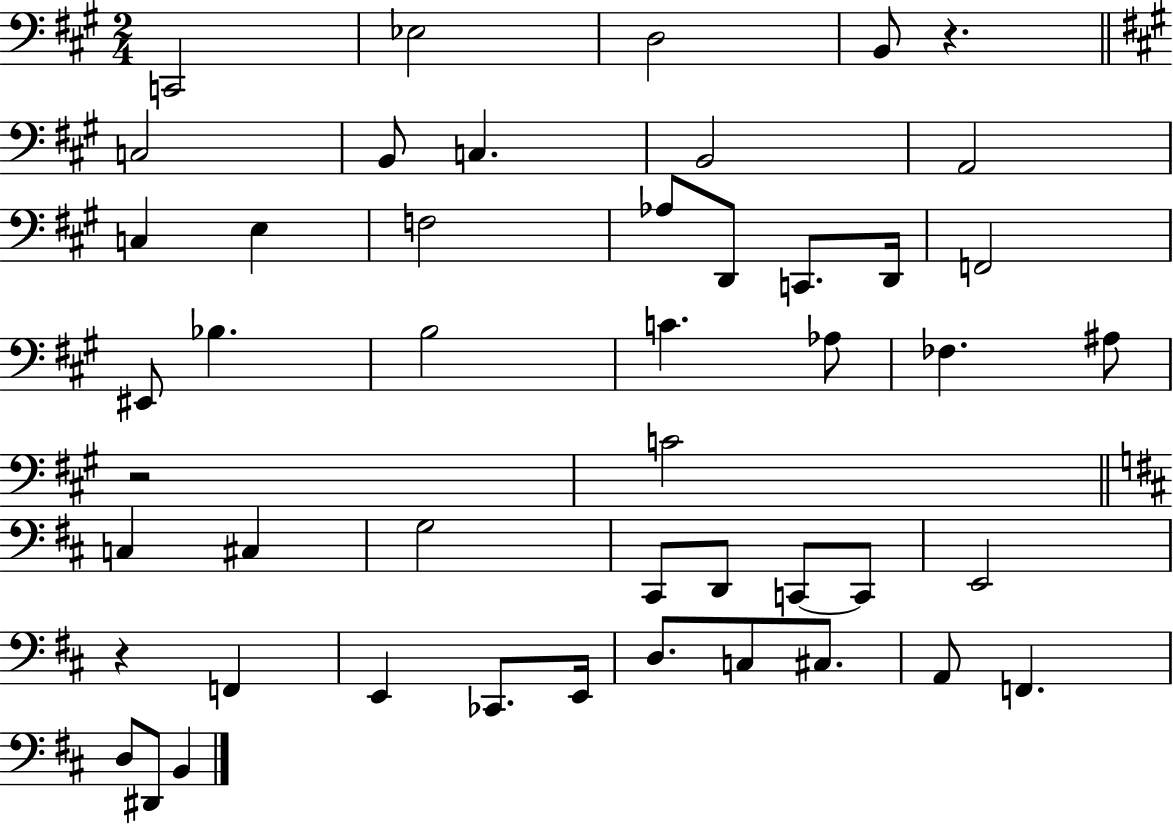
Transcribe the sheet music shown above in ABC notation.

X:1
T:
M:2/4
L:1/8
K:A clef=bass
=C,,4 | _E,4 | D,4 | B,, z3 ||
K:A clef=bass
=C,4 | B,, =C,3 | B,,4 | A,,4 |
=C,2 E,2 | =F,4 | _A, D,, =C,,3/2 D,,/2 | =F,,4 |
^E,, _B,3 | B,4 | =C3 _A, | _F,3 ^A, |
z4 | =C4 ||
K:D clef=bass
=C,2 ^C,2 | G,4 | C,, D,, =C,,- =C,, | E,,4 |
z2 =F,,2 | E,,2 _C,,3/2 E,,/2 | D,3/2 =C, ^C,3/2 | A,, =F,,3 |
D, ^D,, B,,2 |]